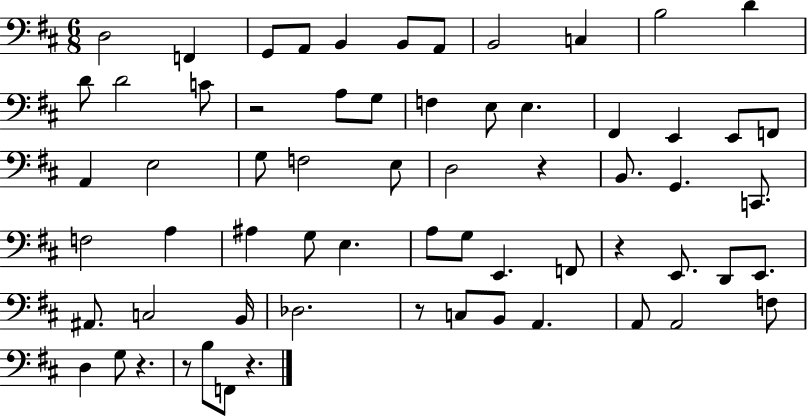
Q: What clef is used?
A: bass